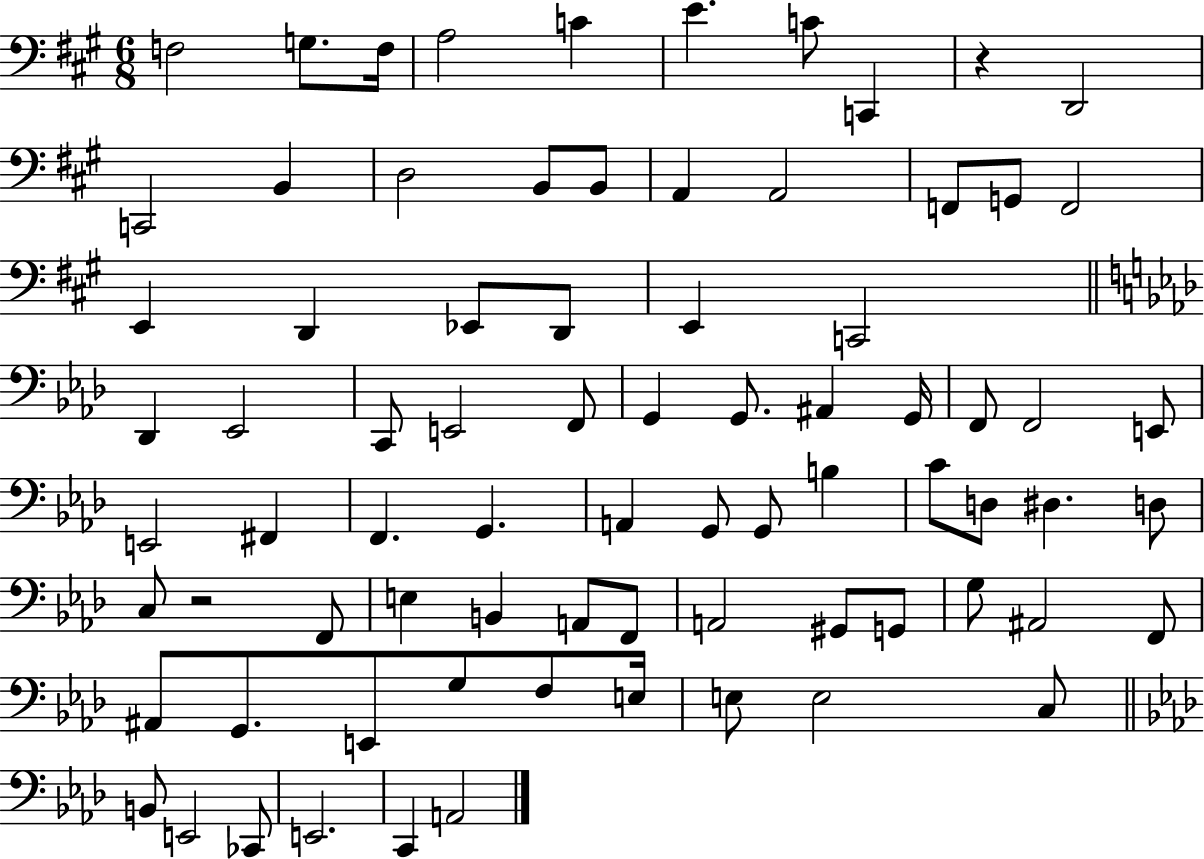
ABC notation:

X:1
T:
M:6/8
L:1/8
K:A clef=bass
=F,4 =G,3/2 =F,/2 | A,4 =C2 | E3 =C =C,,2 | z2 D,,4 |
=C,,4 B,,2 | D,4 B,, B,, | A,,2 A,,4 | =F,, =G,, =F,,4 |
E,,2 D,,2 _E,, D,, | E,,2 =C,,4 ||
K:Ab clef=bass
D,,2 E,,4 | C,, =E,,4 F,, | G,,2 G,,3/2 ^A,,2 G,,/2 | F,, F,,4 =E,, |
=E,,4 ^F,,2 | F,,3 G,,3 | =A,,2 G,, G,, =B,2 | C =D, ^D,3 =D, |
C, z4 F,, | =E,2 =B,,2 =A,, F,, | =A,,4 ^G,, =G,, | G, ^A,,4 F,, |
^A,, G,,3/2 =E,, G, F, =E,/2 | =E, =E,4 C, ||
K:Ab clef=bass
=B,, =E,,4 _C,, | =E,,6 | C,,2 =A,,4 |]